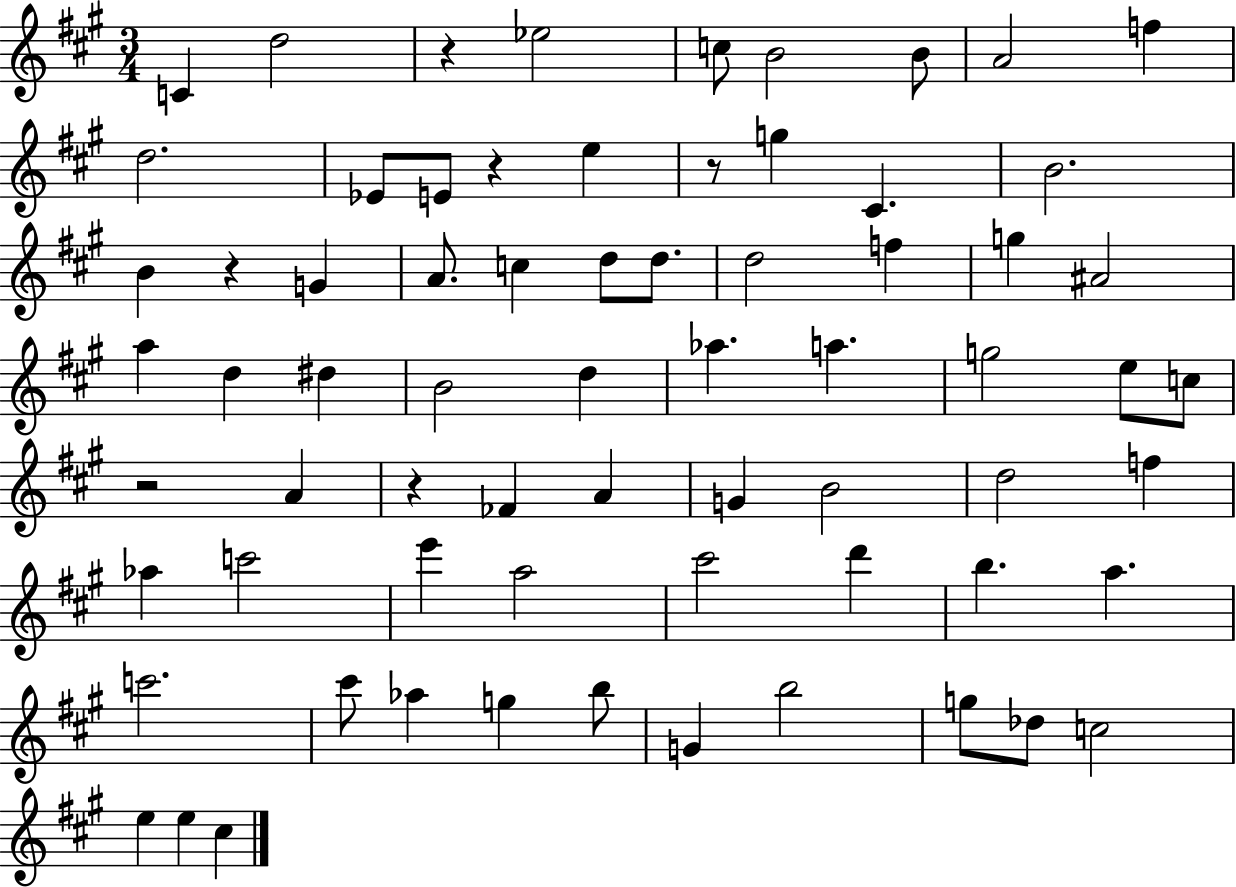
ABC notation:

X:1
T:
M:3/4
L:1/8
K:A
=C2 d4 | z2 _e4 | =c B4 B | A4 =f2 |
d6 | _E =E z2 =e2 | z =g2 C3 | B6 |
B2 z2 =G2 | A3/2 =c2 d d3/2 | d4 =f2 | =g2 ^A4 |
a2 d2 ^d2 | B4 d2 | _a3 =a3 | =g4 e =c |
z4 A2 | z2 _F2 A2 | =G2 B4 | d4 =f2 |
_a2 =c'4 | e'2 a4 | c'4 d'2 | b3 a3 |
=c'6 | c' _a2 =g2 b | =G2 b4 | =g _d =c4 |
e2 e2 c2 |]